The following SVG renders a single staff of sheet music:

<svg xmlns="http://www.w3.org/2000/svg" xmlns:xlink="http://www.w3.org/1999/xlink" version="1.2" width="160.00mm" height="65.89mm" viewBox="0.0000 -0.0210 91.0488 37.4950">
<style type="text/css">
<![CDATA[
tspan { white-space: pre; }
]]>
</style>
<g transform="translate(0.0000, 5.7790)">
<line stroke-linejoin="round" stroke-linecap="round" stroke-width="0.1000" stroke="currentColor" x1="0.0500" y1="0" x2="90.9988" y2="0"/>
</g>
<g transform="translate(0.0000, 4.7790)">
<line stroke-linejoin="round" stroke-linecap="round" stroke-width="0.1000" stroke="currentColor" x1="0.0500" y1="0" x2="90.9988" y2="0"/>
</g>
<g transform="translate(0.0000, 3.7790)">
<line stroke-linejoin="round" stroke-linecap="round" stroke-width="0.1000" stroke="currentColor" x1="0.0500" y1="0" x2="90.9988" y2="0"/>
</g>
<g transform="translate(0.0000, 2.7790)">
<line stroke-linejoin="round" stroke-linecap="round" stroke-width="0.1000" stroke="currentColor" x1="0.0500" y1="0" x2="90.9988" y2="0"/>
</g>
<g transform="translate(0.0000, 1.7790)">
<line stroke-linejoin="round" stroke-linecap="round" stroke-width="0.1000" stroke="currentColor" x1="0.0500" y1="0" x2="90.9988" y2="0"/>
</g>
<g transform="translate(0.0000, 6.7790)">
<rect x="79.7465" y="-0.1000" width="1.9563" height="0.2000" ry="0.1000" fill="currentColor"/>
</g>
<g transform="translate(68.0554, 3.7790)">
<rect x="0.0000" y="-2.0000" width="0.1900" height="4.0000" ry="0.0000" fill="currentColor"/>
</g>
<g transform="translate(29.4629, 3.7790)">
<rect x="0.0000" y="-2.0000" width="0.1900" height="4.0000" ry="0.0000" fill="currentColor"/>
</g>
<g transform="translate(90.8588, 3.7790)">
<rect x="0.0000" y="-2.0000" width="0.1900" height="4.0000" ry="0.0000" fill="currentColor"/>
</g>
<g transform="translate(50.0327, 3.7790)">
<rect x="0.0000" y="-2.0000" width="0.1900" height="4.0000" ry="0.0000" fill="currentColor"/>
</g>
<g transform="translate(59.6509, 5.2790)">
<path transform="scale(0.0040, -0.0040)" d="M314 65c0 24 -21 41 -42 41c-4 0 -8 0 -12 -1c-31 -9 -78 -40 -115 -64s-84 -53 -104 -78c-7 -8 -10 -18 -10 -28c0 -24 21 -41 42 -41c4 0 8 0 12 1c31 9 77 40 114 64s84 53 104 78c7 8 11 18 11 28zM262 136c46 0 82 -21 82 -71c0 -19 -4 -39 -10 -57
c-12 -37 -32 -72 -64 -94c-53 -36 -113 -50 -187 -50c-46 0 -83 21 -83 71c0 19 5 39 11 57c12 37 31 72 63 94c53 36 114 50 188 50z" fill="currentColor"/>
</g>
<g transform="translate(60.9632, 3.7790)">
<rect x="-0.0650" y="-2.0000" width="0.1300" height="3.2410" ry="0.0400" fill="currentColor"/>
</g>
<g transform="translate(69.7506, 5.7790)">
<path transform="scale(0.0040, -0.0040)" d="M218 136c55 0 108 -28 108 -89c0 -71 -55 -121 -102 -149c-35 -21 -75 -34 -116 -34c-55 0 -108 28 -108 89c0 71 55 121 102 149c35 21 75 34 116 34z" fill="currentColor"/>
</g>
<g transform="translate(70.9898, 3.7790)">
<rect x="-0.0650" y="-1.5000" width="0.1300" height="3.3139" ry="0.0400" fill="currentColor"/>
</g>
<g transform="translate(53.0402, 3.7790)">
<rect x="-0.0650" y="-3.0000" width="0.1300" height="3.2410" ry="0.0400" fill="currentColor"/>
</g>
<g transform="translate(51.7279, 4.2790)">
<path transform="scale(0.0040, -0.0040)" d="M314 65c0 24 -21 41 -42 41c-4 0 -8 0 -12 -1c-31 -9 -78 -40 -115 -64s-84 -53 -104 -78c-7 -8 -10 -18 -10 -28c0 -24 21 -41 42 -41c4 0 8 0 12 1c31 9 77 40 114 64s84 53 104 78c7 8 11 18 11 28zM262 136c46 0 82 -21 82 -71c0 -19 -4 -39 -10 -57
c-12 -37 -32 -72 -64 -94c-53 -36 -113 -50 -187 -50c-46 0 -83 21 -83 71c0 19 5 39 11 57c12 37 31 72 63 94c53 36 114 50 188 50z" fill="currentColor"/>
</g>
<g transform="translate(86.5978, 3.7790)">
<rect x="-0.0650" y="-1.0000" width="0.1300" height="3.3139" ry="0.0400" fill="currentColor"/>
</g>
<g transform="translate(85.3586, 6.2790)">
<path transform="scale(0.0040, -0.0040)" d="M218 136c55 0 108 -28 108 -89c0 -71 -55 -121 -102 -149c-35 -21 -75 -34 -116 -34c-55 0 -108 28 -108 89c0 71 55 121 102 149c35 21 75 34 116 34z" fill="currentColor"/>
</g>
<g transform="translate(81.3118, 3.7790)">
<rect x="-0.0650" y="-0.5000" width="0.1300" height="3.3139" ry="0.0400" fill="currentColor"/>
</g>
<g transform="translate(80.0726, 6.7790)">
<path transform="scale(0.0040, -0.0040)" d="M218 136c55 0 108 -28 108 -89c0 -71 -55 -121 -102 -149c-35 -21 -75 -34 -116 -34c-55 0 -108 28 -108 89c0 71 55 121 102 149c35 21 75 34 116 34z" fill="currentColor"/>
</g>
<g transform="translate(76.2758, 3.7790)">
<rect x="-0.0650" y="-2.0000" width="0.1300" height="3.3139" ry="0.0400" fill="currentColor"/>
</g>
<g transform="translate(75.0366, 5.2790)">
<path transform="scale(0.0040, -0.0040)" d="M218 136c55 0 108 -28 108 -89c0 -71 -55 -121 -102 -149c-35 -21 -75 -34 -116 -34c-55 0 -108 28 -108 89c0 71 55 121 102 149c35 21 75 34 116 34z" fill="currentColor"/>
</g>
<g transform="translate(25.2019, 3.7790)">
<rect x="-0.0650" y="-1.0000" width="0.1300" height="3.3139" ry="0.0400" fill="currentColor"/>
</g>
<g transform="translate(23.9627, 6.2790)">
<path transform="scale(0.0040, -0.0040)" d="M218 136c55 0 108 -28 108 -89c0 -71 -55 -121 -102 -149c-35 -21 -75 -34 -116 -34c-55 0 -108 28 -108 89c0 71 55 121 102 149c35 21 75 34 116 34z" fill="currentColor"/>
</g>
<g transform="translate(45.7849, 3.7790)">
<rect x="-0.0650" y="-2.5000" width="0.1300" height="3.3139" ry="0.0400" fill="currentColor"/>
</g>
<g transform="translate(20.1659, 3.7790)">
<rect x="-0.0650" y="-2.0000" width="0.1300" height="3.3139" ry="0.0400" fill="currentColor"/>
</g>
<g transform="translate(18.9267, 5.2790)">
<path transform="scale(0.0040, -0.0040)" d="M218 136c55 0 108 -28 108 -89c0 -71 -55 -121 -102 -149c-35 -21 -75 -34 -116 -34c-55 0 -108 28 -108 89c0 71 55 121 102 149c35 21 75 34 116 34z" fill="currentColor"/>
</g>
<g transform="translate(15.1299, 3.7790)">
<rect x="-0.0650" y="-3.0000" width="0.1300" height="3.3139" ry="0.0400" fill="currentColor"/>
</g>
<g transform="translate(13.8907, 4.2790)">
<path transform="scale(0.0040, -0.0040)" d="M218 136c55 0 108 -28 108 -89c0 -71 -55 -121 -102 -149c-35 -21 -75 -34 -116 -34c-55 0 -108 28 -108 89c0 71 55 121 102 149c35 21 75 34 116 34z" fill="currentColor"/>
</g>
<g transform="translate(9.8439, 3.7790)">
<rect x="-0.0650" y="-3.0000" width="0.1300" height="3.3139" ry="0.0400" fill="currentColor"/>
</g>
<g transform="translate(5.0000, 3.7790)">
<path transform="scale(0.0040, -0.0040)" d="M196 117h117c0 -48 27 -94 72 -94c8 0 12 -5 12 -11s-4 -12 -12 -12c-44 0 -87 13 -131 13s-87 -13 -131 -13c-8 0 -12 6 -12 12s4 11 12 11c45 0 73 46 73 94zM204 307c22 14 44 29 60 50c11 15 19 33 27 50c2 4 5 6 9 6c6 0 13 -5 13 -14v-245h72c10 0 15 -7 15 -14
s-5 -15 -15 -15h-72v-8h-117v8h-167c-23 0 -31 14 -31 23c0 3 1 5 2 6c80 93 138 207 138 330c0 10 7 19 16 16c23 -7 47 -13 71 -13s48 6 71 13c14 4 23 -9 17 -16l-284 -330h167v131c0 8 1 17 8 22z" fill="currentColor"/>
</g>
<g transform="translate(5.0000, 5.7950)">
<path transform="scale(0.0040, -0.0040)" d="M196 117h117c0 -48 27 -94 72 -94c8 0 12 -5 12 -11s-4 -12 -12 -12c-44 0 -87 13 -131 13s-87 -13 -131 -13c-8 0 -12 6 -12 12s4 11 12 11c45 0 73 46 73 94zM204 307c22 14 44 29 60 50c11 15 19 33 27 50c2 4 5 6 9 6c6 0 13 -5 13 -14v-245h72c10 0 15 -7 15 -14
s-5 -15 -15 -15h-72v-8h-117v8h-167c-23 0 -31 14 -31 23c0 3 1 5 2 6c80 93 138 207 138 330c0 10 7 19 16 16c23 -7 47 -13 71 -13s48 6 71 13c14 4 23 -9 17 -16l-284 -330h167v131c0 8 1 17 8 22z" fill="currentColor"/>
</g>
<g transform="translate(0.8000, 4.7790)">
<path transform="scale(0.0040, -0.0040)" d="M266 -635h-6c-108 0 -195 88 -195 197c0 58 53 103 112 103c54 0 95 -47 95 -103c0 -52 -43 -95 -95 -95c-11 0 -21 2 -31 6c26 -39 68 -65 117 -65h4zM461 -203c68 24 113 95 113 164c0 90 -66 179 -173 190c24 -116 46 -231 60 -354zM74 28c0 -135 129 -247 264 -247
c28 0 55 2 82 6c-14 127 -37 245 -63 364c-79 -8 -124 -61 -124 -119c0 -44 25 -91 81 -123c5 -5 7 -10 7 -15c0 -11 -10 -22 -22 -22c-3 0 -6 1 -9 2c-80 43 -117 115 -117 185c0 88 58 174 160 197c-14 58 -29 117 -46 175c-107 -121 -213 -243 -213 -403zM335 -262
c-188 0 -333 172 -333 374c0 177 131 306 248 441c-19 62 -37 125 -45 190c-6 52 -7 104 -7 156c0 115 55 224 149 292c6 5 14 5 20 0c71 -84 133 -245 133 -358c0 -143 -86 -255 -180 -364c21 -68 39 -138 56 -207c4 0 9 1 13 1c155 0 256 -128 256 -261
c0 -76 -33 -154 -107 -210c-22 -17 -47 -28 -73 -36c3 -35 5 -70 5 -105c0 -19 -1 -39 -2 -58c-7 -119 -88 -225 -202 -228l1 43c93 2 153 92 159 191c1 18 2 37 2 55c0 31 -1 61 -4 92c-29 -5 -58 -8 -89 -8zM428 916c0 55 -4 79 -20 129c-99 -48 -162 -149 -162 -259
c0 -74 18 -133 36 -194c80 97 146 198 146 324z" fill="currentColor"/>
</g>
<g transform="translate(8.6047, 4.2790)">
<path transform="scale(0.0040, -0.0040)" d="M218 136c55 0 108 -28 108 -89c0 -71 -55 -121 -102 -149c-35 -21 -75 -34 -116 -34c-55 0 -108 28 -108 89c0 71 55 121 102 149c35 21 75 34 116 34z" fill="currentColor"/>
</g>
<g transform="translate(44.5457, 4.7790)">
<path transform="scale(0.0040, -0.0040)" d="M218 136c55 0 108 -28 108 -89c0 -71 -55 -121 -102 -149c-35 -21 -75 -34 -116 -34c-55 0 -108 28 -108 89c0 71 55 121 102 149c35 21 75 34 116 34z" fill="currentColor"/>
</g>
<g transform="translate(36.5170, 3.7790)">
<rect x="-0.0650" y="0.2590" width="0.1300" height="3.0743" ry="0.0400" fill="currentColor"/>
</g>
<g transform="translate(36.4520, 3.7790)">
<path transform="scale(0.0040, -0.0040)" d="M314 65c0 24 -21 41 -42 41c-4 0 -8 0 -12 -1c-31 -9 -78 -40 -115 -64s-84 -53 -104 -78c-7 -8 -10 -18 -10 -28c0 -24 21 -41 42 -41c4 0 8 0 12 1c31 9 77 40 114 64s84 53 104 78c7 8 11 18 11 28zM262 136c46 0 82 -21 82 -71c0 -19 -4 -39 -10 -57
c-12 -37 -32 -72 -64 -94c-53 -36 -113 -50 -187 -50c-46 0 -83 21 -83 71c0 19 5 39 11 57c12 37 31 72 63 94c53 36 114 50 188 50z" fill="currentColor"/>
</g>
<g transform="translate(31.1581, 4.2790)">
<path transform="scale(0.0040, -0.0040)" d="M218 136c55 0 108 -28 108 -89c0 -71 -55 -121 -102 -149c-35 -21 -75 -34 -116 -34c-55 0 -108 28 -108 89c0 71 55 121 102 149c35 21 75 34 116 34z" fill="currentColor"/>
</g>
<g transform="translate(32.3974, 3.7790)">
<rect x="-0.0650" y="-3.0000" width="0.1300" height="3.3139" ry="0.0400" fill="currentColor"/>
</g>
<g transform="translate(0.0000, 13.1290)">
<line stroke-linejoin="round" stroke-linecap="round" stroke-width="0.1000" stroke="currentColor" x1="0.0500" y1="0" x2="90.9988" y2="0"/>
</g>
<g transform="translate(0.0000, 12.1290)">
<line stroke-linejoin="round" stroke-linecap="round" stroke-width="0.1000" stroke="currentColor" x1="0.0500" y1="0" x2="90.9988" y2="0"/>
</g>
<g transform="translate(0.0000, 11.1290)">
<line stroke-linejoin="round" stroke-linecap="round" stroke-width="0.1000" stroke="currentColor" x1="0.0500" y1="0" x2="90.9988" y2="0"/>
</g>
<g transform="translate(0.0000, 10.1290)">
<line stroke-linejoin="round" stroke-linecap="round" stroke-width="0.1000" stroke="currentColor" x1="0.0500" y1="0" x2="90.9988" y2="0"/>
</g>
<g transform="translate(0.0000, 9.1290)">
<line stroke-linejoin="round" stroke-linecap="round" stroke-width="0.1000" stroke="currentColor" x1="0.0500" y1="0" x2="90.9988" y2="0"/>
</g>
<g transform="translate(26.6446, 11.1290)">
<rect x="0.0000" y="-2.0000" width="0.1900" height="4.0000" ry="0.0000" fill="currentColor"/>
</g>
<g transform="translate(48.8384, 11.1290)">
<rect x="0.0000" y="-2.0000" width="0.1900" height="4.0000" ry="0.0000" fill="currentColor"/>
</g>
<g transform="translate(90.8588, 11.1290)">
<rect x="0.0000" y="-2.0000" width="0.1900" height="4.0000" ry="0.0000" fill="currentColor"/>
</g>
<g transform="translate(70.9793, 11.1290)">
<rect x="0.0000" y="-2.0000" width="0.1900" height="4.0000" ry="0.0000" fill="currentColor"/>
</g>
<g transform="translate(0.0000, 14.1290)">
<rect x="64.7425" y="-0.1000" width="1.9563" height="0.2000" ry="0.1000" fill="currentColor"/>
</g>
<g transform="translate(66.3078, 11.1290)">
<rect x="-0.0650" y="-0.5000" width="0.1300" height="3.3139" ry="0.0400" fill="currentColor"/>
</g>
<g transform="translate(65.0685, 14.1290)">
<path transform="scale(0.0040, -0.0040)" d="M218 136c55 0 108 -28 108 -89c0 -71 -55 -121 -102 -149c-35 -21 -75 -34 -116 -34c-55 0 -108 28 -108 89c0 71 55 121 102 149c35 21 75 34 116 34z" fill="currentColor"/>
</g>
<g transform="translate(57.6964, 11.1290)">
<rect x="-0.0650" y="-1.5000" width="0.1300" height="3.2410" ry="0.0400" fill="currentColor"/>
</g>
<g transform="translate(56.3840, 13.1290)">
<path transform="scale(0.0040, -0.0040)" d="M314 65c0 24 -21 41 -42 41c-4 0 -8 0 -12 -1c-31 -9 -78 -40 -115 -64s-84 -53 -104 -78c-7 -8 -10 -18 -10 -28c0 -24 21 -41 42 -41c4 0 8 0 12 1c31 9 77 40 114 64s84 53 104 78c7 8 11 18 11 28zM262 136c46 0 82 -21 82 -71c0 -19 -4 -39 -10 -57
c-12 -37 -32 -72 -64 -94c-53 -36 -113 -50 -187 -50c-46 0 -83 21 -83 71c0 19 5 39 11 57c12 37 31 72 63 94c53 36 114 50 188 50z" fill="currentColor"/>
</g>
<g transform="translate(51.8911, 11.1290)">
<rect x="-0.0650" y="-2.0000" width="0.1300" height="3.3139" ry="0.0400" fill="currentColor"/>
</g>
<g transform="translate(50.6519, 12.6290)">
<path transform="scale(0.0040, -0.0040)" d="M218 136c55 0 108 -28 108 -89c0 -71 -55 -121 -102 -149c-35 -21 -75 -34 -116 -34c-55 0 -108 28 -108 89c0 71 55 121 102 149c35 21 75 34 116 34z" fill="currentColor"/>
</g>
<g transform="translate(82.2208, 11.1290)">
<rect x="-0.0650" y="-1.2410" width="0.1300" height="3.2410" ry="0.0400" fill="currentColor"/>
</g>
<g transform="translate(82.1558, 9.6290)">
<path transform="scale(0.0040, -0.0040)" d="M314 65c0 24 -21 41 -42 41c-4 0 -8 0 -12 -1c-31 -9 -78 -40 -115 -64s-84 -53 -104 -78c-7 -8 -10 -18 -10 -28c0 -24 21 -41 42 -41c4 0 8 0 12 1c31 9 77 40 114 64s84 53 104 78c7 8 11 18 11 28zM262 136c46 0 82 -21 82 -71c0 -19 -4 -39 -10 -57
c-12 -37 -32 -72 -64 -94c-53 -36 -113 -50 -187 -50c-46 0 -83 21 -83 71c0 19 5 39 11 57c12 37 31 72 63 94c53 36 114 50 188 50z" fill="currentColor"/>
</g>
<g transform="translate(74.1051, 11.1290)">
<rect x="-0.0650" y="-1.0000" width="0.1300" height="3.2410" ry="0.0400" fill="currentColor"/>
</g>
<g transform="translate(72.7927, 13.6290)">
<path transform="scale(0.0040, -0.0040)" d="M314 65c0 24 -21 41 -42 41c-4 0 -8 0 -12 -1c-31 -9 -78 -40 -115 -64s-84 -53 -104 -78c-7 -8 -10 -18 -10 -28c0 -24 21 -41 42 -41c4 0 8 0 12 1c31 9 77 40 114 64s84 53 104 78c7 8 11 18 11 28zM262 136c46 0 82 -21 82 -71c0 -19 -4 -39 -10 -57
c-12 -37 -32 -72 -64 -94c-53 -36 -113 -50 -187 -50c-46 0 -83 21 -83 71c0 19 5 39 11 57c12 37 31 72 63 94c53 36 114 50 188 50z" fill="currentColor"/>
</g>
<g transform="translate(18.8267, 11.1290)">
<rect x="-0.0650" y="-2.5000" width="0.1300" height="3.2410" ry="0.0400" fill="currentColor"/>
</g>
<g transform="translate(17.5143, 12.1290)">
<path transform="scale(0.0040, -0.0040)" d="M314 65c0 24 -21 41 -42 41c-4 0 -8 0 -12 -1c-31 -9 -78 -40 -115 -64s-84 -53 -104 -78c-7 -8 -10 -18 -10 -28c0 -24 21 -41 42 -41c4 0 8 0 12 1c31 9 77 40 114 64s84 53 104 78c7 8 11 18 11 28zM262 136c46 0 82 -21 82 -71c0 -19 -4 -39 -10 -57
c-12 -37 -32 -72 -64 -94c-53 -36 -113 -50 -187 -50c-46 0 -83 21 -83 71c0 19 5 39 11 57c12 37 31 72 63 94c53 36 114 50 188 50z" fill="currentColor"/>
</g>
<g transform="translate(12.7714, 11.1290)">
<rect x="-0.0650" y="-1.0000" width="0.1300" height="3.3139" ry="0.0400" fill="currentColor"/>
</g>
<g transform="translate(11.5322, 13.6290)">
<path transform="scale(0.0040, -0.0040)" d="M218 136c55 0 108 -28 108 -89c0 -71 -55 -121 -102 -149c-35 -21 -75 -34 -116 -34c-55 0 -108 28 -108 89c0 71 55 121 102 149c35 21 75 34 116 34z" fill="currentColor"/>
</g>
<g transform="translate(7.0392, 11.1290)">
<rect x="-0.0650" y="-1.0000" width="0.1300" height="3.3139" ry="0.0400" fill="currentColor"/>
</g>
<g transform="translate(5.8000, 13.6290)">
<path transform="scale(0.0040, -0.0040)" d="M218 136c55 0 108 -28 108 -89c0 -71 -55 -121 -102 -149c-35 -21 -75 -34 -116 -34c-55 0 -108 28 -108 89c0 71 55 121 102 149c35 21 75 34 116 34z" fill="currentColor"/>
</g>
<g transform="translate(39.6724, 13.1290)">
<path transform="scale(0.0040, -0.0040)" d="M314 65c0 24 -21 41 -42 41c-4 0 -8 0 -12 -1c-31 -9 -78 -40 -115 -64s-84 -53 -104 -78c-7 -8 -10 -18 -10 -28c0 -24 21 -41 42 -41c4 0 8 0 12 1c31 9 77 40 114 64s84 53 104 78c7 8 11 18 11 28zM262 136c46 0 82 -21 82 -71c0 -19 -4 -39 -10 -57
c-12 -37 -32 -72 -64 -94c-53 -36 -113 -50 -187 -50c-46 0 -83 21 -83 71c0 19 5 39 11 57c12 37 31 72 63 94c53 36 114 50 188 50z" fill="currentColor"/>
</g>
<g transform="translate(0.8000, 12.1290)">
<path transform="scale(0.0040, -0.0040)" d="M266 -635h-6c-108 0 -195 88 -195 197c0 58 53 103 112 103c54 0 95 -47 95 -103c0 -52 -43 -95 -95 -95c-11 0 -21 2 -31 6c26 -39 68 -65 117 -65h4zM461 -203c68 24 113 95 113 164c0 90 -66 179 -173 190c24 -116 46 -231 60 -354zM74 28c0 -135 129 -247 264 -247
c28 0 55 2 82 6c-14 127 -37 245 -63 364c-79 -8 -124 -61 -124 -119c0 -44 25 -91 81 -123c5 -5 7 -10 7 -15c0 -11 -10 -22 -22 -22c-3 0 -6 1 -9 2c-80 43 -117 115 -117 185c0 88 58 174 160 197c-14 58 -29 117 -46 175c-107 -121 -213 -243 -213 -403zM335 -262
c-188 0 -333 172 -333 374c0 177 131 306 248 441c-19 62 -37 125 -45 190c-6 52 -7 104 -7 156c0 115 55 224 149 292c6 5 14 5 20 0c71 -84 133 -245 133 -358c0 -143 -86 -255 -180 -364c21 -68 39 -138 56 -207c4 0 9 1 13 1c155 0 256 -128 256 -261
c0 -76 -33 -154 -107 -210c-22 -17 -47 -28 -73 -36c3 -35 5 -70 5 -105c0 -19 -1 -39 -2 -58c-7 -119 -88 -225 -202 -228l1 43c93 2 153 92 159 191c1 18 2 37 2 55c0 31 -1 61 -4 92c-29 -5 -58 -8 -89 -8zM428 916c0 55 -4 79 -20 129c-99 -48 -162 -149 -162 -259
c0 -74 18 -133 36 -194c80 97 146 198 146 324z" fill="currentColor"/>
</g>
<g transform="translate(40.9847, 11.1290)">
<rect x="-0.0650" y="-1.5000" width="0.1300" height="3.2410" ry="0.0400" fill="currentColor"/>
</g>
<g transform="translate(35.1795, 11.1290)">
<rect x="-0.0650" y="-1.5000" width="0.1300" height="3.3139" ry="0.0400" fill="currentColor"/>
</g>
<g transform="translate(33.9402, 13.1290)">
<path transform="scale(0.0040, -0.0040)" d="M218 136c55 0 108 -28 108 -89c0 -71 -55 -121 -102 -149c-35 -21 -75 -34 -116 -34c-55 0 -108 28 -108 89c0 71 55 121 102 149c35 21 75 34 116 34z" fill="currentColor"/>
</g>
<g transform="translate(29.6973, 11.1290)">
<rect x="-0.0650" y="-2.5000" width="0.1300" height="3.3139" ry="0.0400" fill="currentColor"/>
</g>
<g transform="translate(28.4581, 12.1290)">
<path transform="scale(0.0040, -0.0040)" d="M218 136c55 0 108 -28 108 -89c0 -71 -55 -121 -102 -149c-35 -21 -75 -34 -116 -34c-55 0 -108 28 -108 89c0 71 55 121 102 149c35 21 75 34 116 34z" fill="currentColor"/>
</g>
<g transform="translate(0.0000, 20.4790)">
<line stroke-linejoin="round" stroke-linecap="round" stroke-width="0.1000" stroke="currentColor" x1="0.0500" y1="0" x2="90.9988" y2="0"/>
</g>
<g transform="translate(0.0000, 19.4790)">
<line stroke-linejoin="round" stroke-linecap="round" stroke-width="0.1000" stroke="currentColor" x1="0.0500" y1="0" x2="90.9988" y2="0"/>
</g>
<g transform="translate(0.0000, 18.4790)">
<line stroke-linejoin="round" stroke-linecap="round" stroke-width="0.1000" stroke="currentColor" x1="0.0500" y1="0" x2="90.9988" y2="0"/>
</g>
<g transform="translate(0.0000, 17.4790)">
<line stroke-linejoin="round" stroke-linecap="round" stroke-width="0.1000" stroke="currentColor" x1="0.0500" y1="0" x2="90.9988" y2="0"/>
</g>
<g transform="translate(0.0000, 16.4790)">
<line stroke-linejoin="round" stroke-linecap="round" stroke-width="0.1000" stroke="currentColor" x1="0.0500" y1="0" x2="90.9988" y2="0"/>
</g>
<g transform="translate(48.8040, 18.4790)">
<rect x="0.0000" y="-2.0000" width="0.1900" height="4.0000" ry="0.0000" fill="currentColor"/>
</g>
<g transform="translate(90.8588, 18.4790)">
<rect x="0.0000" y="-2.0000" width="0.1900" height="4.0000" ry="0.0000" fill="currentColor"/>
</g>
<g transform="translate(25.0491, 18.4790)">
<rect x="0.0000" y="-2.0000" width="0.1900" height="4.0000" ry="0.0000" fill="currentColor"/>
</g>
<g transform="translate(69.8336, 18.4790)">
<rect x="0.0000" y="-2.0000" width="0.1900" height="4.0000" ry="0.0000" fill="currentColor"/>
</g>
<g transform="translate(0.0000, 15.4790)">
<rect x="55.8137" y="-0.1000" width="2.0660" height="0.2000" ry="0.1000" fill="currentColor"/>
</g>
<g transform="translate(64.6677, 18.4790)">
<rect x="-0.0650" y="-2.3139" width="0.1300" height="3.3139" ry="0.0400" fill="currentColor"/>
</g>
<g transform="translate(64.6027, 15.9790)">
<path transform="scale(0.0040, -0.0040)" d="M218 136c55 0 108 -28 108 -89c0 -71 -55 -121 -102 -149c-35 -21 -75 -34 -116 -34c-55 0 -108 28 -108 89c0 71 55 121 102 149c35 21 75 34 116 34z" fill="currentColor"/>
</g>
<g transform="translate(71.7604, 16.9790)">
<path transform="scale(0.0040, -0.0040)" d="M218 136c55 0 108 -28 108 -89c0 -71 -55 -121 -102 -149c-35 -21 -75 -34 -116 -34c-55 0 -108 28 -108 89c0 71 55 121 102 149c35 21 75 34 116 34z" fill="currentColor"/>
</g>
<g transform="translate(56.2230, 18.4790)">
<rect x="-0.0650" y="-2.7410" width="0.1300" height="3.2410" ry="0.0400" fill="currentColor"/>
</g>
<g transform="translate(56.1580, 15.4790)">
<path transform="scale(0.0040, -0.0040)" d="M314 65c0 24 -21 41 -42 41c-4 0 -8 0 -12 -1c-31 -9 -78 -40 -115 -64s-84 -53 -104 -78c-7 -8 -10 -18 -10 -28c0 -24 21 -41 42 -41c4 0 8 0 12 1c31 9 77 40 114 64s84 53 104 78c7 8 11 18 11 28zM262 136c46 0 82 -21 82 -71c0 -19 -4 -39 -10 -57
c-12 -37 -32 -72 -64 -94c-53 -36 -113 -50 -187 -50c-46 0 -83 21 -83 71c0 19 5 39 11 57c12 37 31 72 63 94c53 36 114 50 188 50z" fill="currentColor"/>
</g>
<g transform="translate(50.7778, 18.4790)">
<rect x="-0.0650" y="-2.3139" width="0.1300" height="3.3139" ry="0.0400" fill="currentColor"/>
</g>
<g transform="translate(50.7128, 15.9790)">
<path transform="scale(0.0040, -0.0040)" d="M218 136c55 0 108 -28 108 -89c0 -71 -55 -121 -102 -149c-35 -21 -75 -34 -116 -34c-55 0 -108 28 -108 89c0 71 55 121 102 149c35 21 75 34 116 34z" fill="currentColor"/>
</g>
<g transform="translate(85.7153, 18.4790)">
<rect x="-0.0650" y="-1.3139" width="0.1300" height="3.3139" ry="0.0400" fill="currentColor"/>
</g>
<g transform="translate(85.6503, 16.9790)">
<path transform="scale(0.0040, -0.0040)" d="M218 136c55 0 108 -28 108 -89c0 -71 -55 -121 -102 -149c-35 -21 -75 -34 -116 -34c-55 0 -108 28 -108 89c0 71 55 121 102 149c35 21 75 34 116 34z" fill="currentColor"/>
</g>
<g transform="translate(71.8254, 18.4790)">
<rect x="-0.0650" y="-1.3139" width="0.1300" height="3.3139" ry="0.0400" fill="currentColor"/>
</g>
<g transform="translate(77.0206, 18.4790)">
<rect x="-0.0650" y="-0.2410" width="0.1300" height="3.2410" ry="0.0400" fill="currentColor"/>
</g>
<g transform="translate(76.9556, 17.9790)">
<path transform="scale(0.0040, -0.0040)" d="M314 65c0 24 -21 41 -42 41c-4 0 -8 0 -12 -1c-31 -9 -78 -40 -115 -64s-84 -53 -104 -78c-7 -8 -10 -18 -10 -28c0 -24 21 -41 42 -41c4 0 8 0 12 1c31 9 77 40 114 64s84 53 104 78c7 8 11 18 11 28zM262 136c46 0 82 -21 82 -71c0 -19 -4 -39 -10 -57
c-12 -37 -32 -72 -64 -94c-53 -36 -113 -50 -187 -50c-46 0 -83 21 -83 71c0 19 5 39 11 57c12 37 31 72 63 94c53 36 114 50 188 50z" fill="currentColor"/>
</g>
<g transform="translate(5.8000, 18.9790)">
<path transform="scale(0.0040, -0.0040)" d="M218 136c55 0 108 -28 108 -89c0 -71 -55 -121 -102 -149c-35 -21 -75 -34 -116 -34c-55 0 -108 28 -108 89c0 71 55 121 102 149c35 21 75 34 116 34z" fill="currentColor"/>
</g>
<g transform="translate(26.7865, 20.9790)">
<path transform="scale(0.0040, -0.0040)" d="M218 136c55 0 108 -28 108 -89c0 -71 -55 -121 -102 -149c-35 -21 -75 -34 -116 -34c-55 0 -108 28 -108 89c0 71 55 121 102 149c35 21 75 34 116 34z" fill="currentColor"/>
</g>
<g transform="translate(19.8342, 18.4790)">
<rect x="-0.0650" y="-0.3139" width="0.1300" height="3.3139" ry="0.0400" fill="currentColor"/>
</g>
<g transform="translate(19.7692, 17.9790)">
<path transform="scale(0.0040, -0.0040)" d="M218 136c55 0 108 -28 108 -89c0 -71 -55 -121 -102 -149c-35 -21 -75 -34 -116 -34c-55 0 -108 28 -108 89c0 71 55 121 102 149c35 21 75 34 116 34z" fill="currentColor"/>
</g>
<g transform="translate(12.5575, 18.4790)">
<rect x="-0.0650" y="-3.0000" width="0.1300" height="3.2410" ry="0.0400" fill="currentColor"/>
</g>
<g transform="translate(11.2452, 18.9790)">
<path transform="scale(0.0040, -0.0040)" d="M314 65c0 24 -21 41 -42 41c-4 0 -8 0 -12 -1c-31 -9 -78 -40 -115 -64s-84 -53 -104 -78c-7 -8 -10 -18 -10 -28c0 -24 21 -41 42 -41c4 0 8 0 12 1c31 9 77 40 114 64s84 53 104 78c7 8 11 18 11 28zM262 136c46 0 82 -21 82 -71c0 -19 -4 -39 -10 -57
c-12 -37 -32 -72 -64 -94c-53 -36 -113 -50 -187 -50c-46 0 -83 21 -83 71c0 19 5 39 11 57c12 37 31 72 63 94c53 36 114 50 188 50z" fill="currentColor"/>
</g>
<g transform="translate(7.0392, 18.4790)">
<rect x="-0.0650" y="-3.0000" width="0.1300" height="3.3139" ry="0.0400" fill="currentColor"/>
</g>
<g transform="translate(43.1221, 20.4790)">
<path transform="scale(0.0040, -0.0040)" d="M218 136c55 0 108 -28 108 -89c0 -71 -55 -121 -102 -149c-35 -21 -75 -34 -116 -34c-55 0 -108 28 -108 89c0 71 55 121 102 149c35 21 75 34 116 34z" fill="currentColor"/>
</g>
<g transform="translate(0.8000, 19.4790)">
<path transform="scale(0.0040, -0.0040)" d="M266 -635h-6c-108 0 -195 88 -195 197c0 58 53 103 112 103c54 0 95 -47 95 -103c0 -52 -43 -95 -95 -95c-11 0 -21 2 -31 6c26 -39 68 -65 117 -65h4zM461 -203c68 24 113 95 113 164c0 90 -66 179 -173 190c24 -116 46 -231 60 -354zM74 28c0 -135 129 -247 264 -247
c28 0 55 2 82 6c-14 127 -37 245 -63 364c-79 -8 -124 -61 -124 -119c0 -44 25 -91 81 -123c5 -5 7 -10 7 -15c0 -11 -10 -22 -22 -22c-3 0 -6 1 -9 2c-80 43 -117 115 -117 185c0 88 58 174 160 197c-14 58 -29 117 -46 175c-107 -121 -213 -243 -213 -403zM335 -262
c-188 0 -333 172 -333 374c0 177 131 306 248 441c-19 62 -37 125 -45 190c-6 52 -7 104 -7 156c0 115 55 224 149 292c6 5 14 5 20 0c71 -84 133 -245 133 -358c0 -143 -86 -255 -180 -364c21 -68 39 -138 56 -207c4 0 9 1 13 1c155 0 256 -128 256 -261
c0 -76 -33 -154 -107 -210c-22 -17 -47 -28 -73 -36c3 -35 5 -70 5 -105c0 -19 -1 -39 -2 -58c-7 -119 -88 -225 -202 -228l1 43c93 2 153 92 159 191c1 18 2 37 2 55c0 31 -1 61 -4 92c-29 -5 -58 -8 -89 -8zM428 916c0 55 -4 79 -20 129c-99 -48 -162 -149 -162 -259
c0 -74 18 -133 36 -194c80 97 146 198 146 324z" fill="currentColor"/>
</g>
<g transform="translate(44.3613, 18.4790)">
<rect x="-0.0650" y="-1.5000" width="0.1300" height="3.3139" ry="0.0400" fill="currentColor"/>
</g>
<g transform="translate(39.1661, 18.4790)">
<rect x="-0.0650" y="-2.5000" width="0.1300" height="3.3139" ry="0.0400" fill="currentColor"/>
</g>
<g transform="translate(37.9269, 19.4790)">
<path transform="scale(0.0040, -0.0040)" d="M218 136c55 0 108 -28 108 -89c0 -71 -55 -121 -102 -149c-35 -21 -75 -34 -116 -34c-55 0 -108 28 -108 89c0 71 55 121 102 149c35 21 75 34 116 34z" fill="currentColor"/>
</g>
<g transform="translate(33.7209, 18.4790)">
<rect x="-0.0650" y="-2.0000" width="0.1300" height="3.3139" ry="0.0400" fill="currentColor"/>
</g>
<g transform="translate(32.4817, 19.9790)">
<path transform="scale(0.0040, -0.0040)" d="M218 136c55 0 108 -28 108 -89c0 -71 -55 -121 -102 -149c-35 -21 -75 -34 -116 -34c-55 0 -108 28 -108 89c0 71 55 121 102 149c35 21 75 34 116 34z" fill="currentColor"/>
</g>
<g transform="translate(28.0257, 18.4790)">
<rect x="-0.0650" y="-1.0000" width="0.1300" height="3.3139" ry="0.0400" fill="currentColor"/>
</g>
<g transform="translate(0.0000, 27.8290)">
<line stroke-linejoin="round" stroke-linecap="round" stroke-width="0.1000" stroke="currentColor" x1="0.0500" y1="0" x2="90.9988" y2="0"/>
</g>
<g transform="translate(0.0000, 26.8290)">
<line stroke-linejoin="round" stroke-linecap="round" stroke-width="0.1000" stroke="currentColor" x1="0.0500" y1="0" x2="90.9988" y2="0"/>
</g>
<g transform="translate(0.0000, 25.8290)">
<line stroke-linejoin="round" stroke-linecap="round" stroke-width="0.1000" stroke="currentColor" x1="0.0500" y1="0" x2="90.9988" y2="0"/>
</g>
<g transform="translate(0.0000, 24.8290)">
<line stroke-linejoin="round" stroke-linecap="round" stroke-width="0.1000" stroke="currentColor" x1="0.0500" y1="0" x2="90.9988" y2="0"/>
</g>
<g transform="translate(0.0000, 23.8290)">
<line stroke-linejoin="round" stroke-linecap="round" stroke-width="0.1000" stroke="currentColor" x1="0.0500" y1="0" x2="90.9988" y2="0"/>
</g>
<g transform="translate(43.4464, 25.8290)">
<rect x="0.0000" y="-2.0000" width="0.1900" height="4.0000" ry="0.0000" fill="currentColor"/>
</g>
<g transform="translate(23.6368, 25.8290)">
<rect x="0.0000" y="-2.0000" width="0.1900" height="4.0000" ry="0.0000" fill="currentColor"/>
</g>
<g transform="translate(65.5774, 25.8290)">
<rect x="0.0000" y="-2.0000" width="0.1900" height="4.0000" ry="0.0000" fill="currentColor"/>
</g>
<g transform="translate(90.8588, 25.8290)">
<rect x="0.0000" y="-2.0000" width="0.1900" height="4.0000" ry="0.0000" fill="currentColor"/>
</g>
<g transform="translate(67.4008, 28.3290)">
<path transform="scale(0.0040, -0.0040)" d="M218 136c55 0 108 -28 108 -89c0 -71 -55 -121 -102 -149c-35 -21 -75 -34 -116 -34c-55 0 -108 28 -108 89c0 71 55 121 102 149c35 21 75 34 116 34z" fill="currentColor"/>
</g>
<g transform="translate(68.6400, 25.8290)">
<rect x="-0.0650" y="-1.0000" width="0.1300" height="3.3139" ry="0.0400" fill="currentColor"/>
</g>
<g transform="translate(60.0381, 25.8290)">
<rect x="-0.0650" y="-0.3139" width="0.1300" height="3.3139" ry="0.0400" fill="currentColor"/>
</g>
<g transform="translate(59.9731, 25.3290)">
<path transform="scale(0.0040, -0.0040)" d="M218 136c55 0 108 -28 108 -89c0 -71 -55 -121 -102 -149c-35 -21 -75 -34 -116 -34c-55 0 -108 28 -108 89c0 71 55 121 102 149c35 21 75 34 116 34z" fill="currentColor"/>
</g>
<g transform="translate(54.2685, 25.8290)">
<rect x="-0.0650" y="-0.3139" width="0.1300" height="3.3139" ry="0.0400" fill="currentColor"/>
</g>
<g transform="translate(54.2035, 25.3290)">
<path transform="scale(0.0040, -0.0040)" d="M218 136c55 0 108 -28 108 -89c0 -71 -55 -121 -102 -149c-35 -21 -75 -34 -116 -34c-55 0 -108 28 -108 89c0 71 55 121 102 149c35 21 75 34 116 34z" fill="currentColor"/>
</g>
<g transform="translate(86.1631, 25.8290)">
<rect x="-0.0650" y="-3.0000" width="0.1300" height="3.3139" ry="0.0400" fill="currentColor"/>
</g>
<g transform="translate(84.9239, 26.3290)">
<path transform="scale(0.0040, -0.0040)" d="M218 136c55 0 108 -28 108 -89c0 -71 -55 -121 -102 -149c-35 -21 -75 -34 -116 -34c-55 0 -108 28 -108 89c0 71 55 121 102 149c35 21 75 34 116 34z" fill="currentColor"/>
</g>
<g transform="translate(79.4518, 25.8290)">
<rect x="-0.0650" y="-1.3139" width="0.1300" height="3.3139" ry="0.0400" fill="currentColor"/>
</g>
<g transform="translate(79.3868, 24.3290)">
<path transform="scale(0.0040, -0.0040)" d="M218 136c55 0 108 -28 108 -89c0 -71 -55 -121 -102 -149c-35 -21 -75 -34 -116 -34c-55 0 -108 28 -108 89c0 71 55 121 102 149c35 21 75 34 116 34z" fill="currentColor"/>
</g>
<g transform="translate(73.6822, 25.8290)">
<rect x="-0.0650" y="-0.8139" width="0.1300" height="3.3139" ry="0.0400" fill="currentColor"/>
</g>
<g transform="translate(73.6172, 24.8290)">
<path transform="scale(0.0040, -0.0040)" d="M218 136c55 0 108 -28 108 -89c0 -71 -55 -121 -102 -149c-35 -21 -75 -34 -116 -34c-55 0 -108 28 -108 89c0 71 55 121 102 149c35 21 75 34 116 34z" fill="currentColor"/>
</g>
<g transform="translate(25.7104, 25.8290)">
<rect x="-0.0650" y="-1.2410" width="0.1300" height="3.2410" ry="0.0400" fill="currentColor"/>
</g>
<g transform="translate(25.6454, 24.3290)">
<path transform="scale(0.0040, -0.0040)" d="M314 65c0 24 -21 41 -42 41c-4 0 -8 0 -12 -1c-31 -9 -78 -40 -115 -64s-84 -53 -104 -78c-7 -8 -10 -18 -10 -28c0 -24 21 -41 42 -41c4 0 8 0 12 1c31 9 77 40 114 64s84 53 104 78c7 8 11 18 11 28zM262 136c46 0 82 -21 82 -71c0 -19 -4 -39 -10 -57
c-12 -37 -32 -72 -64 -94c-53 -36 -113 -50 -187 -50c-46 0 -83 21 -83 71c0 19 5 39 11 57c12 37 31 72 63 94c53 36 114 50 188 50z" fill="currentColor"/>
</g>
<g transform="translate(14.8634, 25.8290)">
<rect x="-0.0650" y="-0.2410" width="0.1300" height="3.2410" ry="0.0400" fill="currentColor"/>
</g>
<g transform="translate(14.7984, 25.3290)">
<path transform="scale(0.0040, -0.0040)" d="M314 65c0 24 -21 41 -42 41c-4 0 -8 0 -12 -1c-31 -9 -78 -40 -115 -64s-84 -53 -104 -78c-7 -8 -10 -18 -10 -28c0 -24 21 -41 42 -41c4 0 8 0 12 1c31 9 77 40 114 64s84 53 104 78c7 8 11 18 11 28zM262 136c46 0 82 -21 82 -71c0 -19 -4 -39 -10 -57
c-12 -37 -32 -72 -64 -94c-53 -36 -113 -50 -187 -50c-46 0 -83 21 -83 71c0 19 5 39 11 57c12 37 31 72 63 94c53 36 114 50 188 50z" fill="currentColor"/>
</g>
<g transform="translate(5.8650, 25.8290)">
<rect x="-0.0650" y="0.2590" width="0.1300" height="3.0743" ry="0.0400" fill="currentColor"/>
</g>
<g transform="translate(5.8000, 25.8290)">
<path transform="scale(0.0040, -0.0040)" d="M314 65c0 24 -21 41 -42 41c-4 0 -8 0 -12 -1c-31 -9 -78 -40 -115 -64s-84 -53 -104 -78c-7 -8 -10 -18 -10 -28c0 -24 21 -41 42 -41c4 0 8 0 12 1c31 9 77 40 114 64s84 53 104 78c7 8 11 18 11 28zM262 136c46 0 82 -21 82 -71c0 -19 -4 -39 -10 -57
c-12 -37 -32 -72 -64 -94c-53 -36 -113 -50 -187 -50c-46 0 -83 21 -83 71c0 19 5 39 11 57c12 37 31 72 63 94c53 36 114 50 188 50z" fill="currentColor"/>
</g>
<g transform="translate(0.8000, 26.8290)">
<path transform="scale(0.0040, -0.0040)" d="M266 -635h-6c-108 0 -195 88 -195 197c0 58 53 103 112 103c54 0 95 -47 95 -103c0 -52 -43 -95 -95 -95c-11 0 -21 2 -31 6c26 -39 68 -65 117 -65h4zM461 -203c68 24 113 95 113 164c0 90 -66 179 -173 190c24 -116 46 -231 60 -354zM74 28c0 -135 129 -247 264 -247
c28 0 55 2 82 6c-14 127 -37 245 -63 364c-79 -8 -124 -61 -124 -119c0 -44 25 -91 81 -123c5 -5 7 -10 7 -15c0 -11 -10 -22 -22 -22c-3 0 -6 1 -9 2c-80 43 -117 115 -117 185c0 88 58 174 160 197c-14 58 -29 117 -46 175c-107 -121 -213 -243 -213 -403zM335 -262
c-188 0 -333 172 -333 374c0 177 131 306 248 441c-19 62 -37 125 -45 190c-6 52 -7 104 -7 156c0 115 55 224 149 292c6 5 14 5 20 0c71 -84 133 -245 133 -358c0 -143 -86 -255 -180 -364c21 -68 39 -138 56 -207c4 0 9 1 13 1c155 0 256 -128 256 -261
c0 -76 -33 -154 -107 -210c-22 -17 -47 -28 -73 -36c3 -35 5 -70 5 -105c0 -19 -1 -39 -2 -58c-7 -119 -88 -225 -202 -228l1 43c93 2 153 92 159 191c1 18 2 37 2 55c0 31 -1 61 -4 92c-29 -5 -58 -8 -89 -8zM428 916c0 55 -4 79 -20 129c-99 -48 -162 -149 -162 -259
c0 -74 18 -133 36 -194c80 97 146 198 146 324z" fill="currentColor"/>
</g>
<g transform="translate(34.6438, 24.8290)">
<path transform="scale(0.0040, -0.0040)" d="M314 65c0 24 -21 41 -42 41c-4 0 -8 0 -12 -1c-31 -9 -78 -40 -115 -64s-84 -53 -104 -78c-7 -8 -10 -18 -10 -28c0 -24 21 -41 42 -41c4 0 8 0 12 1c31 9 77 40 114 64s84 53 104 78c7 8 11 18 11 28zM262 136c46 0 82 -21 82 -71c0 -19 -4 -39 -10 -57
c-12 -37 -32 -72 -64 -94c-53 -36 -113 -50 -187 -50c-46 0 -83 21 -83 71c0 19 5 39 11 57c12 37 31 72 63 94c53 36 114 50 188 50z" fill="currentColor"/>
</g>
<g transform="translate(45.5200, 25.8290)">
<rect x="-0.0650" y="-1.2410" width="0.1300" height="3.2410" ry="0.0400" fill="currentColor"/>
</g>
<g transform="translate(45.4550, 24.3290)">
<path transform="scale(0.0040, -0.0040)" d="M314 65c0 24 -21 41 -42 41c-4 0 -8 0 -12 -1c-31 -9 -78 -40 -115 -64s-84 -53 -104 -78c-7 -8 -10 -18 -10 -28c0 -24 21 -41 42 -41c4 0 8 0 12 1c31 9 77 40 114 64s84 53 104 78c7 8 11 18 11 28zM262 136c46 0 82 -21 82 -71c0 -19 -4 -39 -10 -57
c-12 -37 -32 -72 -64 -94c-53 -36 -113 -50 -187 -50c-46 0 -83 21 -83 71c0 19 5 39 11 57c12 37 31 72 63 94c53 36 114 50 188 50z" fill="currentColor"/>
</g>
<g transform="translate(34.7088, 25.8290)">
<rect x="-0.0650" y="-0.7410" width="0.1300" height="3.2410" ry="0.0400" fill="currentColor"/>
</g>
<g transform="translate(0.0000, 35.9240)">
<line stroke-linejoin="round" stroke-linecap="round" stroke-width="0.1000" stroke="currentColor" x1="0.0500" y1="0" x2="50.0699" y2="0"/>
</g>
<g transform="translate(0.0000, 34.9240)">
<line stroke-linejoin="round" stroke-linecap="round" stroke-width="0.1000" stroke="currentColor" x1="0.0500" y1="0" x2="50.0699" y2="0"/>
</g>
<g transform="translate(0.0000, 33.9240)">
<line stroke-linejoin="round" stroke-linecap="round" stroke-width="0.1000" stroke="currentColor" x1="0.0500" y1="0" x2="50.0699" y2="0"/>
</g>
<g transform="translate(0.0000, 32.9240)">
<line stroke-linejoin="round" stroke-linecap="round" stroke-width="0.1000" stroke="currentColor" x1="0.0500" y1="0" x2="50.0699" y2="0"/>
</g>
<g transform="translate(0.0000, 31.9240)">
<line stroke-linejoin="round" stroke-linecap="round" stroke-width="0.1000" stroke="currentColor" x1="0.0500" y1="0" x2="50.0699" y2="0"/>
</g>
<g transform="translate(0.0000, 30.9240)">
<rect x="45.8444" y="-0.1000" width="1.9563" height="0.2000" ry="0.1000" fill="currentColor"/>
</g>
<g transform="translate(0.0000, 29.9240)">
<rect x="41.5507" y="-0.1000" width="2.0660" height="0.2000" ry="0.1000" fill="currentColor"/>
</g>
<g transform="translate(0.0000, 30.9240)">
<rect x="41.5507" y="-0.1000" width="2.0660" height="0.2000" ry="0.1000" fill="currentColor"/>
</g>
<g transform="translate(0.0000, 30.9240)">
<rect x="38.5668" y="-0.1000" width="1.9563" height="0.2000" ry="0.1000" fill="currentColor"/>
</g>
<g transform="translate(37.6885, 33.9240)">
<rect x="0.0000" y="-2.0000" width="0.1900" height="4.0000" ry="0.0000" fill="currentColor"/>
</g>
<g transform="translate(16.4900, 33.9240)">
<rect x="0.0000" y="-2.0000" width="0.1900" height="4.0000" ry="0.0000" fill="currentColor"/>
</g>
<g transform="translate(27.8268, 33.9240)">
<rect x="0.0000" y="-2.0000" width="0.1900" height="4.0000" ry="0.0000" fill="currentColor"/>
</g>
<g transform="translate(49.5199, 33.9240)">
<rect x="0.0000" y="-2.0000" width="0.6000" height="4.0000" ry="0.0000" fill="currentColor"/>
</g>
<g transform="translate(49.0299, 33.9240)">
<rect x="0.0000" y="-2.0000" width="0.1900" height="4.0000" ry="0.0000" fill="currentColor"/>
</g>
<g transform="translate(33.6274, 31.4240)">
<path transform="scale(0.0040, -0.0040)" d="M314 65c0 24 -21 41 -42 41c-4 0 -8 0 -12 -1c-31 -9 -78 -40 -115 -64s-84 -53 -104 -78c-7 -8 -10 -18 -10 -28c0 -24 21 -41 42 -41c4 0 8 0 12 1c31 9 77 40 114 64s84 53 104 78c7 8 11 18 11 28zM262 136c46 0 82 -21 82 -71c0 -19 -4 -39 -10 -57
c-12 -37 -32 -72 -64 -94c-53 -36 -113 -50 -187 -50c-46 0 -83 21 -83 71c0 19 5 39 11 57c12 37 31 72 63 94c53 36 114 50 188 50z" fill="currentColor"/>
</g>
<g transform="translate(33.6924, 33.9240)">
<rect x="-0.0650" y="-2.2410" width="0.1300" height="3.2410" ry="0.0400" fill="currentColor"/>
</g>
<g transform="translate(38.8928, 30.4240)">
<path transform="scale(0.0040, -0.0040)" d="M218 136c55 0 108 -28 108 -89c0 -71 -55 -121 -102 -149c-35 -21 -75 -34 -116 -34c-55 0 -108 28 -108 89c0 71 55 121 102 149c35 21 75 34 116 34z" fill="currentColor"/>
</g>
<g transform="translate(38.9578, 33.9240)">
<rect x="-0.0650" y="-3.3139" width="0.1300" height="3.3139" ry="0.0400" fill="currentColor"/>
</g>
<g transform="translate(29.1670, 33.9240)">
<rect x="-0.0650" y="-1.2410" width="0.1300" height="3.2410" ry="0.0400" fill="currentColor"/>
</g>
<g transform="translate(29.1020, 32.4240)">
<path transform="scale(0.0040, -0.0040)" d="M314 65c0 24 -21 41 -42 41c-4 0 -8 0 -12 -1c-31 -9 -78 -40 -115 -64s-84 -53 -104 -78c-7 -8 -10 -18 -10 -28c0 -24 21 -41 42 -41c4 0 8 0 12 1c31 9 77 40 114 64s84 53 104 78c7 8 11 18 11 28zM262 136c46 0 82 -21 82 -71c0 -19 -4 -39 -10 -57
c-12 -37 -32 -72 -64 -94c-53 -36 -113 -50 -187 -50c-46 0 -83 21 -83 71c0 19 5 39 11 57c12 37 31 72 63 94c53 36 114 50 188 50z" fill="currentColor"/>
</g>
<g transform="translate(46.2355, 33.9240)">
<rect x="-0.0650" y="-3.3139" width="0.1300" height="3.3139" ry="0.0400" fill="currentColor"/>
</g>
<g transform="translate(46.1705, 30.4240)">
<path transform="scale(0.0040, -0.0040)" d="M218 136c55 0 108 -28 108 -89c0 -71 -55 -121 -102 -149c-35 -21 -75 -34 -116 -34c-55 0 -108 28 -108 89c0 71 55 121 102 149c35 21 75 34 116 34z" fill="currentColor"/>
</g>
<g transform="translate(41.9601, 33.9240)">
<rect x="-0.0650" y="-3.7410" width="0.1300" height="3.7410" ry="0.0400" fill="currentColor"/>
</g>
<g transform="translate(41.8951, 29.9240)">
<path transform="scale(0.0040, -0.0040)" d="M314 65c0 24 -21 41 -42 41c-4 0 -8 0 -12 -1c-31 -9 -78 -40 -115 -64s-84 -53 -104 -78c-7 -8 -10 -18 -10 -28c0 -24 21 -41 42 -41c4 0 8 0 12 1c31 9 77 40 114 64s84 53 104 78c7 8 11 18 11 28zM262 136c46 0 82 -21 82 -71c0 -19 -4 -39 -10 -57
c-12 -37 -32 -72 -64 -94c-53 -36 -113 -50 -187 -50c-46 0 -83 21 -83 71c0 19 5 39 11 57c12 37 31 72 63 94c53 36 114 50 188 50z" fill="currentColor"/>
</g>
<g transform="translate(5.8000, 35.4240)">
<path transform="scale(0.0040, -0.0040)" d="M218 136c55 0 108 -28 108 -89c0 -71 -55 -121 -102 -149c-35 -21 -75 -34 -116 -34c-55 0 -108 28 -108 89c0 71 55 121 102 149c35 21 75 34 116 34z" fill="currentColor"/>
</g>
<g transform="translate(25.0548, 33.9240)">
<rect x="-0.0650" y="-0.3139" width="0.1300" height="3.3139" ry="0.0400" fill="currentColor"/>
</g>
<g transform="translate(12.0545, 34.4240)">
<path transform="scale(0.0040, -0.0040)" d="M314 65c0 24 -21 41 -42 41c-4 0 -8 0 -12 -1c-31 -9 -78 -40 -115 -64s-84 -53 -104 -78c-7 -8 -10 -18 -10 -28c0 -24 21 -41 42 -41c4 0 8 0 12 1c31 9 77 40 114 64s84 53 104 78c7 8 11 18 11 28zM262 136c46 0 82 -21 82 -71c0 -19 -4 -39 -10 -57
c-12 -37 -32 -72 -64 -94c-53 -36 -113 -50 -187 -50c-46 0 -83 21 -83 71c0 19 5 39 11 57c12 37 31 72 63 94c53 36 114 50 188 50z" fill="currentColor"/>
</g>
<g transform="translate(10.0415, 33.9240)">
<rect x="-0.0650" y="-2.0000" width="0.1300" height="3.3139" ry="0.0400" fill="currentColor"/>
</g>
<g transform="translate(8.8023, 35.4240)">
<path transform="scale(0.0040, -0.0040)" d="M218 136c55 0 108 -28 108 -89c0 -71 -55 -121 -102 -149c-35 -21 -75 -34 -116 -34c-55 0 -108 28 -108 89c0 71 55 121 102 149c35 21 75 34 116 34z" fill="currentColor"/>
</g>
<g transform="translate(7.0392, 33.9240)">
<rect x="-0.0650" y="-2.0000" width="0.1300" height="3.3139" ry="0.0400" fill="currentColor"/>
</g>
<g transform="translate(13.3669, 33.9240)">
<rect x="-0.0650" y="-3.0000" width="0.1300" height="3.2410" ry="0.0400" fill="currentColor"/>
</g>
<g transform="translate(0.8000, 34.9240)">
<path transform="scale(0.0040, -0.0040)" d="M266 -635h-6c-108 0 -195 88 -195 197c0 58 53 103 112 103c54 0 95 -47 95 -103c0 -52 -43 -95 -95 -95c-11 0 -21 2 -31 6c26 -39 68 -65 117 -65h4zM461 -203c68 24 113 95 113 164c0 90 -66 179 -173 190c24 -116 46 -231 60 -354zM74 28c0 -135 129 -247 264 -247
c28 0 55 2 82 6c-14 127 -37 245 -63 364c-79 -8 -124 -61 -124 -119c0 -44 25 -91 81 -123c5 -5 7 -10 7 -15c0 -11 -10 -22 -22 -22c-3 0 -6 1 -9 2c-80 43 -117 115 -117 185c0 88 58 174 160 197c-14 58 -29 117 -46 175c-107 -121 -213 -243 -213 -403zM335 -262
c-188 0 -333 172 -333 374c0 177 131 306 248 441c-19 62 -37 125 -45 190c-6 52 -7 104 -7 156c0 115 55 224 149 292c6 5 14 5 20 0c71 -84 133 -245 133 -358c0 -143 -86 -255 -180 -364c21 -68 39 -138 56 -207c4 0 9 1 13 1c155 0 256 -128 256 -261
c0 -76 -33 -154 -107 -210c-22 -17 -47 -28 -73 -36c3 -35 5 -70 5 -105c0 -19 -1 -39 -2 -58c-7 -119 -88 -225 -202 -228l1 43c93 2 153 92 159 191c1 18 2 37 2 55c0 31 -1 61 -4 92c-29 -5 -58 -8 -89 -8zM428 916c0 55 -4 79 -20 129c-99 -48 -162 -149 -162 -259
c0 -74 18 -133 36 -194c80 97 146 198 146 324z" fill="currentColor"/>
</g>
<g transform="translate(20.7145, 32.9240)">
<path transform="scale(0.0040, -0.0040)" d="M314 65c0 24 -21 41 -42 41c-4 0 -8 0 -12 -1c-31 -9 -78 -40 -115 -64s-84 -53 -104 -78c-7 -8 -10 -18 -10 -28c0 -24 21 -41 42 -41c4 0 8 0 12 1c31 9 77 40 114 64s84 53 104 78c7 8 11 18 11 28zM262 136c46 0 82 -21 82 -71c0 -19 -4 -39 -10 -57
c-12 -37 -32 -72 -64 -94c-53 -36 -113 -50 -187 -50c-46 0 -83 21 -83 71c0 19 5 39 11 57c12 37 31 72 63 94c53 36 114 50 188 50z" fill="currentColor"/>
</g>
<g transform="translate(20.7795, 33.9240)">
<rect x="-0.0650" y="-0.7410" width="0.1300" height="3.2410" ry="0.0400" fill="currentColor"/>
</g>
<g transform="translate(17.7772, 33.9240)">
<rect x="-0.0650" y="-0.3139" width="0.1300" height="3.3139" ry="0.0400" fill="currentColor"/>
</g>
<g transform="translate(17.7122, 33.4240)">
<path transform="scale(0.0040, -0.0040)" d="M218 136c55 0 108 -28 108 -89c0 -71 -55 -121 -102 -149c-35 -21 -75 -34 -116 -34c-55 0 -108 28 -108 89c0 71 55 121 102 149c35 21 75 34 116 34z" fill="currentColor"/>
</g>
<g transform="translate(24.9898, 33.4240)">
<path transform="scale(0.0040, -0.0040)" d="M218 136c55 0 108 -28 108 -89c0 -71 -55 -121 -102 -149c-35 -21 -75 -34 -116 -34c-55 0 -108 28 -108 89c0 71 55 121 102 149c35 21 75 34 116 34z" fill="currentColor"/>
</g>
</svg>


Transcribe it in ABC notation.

X:1
T:
M:4/4
L:1/8
K:C
A2 A2 F2 D2 | A2 B4 G2 | A4 F4 | E2 F2 C2 D2 |
D2 D2 G4 | G2 E2 E4 | F2 E4 C2 | D4 e4 |
A2 A4 c2 | D2 F2 G2 E2 | g2 a4 g2 | e2 c4 e2 |
B4 c4 | e4 d4 | e4 c2 c2 | D2 d2 e2 A2 |
F2 F2 A4 | c2 d4 c2 | e4 g4 | b2 c'4 b2 |]